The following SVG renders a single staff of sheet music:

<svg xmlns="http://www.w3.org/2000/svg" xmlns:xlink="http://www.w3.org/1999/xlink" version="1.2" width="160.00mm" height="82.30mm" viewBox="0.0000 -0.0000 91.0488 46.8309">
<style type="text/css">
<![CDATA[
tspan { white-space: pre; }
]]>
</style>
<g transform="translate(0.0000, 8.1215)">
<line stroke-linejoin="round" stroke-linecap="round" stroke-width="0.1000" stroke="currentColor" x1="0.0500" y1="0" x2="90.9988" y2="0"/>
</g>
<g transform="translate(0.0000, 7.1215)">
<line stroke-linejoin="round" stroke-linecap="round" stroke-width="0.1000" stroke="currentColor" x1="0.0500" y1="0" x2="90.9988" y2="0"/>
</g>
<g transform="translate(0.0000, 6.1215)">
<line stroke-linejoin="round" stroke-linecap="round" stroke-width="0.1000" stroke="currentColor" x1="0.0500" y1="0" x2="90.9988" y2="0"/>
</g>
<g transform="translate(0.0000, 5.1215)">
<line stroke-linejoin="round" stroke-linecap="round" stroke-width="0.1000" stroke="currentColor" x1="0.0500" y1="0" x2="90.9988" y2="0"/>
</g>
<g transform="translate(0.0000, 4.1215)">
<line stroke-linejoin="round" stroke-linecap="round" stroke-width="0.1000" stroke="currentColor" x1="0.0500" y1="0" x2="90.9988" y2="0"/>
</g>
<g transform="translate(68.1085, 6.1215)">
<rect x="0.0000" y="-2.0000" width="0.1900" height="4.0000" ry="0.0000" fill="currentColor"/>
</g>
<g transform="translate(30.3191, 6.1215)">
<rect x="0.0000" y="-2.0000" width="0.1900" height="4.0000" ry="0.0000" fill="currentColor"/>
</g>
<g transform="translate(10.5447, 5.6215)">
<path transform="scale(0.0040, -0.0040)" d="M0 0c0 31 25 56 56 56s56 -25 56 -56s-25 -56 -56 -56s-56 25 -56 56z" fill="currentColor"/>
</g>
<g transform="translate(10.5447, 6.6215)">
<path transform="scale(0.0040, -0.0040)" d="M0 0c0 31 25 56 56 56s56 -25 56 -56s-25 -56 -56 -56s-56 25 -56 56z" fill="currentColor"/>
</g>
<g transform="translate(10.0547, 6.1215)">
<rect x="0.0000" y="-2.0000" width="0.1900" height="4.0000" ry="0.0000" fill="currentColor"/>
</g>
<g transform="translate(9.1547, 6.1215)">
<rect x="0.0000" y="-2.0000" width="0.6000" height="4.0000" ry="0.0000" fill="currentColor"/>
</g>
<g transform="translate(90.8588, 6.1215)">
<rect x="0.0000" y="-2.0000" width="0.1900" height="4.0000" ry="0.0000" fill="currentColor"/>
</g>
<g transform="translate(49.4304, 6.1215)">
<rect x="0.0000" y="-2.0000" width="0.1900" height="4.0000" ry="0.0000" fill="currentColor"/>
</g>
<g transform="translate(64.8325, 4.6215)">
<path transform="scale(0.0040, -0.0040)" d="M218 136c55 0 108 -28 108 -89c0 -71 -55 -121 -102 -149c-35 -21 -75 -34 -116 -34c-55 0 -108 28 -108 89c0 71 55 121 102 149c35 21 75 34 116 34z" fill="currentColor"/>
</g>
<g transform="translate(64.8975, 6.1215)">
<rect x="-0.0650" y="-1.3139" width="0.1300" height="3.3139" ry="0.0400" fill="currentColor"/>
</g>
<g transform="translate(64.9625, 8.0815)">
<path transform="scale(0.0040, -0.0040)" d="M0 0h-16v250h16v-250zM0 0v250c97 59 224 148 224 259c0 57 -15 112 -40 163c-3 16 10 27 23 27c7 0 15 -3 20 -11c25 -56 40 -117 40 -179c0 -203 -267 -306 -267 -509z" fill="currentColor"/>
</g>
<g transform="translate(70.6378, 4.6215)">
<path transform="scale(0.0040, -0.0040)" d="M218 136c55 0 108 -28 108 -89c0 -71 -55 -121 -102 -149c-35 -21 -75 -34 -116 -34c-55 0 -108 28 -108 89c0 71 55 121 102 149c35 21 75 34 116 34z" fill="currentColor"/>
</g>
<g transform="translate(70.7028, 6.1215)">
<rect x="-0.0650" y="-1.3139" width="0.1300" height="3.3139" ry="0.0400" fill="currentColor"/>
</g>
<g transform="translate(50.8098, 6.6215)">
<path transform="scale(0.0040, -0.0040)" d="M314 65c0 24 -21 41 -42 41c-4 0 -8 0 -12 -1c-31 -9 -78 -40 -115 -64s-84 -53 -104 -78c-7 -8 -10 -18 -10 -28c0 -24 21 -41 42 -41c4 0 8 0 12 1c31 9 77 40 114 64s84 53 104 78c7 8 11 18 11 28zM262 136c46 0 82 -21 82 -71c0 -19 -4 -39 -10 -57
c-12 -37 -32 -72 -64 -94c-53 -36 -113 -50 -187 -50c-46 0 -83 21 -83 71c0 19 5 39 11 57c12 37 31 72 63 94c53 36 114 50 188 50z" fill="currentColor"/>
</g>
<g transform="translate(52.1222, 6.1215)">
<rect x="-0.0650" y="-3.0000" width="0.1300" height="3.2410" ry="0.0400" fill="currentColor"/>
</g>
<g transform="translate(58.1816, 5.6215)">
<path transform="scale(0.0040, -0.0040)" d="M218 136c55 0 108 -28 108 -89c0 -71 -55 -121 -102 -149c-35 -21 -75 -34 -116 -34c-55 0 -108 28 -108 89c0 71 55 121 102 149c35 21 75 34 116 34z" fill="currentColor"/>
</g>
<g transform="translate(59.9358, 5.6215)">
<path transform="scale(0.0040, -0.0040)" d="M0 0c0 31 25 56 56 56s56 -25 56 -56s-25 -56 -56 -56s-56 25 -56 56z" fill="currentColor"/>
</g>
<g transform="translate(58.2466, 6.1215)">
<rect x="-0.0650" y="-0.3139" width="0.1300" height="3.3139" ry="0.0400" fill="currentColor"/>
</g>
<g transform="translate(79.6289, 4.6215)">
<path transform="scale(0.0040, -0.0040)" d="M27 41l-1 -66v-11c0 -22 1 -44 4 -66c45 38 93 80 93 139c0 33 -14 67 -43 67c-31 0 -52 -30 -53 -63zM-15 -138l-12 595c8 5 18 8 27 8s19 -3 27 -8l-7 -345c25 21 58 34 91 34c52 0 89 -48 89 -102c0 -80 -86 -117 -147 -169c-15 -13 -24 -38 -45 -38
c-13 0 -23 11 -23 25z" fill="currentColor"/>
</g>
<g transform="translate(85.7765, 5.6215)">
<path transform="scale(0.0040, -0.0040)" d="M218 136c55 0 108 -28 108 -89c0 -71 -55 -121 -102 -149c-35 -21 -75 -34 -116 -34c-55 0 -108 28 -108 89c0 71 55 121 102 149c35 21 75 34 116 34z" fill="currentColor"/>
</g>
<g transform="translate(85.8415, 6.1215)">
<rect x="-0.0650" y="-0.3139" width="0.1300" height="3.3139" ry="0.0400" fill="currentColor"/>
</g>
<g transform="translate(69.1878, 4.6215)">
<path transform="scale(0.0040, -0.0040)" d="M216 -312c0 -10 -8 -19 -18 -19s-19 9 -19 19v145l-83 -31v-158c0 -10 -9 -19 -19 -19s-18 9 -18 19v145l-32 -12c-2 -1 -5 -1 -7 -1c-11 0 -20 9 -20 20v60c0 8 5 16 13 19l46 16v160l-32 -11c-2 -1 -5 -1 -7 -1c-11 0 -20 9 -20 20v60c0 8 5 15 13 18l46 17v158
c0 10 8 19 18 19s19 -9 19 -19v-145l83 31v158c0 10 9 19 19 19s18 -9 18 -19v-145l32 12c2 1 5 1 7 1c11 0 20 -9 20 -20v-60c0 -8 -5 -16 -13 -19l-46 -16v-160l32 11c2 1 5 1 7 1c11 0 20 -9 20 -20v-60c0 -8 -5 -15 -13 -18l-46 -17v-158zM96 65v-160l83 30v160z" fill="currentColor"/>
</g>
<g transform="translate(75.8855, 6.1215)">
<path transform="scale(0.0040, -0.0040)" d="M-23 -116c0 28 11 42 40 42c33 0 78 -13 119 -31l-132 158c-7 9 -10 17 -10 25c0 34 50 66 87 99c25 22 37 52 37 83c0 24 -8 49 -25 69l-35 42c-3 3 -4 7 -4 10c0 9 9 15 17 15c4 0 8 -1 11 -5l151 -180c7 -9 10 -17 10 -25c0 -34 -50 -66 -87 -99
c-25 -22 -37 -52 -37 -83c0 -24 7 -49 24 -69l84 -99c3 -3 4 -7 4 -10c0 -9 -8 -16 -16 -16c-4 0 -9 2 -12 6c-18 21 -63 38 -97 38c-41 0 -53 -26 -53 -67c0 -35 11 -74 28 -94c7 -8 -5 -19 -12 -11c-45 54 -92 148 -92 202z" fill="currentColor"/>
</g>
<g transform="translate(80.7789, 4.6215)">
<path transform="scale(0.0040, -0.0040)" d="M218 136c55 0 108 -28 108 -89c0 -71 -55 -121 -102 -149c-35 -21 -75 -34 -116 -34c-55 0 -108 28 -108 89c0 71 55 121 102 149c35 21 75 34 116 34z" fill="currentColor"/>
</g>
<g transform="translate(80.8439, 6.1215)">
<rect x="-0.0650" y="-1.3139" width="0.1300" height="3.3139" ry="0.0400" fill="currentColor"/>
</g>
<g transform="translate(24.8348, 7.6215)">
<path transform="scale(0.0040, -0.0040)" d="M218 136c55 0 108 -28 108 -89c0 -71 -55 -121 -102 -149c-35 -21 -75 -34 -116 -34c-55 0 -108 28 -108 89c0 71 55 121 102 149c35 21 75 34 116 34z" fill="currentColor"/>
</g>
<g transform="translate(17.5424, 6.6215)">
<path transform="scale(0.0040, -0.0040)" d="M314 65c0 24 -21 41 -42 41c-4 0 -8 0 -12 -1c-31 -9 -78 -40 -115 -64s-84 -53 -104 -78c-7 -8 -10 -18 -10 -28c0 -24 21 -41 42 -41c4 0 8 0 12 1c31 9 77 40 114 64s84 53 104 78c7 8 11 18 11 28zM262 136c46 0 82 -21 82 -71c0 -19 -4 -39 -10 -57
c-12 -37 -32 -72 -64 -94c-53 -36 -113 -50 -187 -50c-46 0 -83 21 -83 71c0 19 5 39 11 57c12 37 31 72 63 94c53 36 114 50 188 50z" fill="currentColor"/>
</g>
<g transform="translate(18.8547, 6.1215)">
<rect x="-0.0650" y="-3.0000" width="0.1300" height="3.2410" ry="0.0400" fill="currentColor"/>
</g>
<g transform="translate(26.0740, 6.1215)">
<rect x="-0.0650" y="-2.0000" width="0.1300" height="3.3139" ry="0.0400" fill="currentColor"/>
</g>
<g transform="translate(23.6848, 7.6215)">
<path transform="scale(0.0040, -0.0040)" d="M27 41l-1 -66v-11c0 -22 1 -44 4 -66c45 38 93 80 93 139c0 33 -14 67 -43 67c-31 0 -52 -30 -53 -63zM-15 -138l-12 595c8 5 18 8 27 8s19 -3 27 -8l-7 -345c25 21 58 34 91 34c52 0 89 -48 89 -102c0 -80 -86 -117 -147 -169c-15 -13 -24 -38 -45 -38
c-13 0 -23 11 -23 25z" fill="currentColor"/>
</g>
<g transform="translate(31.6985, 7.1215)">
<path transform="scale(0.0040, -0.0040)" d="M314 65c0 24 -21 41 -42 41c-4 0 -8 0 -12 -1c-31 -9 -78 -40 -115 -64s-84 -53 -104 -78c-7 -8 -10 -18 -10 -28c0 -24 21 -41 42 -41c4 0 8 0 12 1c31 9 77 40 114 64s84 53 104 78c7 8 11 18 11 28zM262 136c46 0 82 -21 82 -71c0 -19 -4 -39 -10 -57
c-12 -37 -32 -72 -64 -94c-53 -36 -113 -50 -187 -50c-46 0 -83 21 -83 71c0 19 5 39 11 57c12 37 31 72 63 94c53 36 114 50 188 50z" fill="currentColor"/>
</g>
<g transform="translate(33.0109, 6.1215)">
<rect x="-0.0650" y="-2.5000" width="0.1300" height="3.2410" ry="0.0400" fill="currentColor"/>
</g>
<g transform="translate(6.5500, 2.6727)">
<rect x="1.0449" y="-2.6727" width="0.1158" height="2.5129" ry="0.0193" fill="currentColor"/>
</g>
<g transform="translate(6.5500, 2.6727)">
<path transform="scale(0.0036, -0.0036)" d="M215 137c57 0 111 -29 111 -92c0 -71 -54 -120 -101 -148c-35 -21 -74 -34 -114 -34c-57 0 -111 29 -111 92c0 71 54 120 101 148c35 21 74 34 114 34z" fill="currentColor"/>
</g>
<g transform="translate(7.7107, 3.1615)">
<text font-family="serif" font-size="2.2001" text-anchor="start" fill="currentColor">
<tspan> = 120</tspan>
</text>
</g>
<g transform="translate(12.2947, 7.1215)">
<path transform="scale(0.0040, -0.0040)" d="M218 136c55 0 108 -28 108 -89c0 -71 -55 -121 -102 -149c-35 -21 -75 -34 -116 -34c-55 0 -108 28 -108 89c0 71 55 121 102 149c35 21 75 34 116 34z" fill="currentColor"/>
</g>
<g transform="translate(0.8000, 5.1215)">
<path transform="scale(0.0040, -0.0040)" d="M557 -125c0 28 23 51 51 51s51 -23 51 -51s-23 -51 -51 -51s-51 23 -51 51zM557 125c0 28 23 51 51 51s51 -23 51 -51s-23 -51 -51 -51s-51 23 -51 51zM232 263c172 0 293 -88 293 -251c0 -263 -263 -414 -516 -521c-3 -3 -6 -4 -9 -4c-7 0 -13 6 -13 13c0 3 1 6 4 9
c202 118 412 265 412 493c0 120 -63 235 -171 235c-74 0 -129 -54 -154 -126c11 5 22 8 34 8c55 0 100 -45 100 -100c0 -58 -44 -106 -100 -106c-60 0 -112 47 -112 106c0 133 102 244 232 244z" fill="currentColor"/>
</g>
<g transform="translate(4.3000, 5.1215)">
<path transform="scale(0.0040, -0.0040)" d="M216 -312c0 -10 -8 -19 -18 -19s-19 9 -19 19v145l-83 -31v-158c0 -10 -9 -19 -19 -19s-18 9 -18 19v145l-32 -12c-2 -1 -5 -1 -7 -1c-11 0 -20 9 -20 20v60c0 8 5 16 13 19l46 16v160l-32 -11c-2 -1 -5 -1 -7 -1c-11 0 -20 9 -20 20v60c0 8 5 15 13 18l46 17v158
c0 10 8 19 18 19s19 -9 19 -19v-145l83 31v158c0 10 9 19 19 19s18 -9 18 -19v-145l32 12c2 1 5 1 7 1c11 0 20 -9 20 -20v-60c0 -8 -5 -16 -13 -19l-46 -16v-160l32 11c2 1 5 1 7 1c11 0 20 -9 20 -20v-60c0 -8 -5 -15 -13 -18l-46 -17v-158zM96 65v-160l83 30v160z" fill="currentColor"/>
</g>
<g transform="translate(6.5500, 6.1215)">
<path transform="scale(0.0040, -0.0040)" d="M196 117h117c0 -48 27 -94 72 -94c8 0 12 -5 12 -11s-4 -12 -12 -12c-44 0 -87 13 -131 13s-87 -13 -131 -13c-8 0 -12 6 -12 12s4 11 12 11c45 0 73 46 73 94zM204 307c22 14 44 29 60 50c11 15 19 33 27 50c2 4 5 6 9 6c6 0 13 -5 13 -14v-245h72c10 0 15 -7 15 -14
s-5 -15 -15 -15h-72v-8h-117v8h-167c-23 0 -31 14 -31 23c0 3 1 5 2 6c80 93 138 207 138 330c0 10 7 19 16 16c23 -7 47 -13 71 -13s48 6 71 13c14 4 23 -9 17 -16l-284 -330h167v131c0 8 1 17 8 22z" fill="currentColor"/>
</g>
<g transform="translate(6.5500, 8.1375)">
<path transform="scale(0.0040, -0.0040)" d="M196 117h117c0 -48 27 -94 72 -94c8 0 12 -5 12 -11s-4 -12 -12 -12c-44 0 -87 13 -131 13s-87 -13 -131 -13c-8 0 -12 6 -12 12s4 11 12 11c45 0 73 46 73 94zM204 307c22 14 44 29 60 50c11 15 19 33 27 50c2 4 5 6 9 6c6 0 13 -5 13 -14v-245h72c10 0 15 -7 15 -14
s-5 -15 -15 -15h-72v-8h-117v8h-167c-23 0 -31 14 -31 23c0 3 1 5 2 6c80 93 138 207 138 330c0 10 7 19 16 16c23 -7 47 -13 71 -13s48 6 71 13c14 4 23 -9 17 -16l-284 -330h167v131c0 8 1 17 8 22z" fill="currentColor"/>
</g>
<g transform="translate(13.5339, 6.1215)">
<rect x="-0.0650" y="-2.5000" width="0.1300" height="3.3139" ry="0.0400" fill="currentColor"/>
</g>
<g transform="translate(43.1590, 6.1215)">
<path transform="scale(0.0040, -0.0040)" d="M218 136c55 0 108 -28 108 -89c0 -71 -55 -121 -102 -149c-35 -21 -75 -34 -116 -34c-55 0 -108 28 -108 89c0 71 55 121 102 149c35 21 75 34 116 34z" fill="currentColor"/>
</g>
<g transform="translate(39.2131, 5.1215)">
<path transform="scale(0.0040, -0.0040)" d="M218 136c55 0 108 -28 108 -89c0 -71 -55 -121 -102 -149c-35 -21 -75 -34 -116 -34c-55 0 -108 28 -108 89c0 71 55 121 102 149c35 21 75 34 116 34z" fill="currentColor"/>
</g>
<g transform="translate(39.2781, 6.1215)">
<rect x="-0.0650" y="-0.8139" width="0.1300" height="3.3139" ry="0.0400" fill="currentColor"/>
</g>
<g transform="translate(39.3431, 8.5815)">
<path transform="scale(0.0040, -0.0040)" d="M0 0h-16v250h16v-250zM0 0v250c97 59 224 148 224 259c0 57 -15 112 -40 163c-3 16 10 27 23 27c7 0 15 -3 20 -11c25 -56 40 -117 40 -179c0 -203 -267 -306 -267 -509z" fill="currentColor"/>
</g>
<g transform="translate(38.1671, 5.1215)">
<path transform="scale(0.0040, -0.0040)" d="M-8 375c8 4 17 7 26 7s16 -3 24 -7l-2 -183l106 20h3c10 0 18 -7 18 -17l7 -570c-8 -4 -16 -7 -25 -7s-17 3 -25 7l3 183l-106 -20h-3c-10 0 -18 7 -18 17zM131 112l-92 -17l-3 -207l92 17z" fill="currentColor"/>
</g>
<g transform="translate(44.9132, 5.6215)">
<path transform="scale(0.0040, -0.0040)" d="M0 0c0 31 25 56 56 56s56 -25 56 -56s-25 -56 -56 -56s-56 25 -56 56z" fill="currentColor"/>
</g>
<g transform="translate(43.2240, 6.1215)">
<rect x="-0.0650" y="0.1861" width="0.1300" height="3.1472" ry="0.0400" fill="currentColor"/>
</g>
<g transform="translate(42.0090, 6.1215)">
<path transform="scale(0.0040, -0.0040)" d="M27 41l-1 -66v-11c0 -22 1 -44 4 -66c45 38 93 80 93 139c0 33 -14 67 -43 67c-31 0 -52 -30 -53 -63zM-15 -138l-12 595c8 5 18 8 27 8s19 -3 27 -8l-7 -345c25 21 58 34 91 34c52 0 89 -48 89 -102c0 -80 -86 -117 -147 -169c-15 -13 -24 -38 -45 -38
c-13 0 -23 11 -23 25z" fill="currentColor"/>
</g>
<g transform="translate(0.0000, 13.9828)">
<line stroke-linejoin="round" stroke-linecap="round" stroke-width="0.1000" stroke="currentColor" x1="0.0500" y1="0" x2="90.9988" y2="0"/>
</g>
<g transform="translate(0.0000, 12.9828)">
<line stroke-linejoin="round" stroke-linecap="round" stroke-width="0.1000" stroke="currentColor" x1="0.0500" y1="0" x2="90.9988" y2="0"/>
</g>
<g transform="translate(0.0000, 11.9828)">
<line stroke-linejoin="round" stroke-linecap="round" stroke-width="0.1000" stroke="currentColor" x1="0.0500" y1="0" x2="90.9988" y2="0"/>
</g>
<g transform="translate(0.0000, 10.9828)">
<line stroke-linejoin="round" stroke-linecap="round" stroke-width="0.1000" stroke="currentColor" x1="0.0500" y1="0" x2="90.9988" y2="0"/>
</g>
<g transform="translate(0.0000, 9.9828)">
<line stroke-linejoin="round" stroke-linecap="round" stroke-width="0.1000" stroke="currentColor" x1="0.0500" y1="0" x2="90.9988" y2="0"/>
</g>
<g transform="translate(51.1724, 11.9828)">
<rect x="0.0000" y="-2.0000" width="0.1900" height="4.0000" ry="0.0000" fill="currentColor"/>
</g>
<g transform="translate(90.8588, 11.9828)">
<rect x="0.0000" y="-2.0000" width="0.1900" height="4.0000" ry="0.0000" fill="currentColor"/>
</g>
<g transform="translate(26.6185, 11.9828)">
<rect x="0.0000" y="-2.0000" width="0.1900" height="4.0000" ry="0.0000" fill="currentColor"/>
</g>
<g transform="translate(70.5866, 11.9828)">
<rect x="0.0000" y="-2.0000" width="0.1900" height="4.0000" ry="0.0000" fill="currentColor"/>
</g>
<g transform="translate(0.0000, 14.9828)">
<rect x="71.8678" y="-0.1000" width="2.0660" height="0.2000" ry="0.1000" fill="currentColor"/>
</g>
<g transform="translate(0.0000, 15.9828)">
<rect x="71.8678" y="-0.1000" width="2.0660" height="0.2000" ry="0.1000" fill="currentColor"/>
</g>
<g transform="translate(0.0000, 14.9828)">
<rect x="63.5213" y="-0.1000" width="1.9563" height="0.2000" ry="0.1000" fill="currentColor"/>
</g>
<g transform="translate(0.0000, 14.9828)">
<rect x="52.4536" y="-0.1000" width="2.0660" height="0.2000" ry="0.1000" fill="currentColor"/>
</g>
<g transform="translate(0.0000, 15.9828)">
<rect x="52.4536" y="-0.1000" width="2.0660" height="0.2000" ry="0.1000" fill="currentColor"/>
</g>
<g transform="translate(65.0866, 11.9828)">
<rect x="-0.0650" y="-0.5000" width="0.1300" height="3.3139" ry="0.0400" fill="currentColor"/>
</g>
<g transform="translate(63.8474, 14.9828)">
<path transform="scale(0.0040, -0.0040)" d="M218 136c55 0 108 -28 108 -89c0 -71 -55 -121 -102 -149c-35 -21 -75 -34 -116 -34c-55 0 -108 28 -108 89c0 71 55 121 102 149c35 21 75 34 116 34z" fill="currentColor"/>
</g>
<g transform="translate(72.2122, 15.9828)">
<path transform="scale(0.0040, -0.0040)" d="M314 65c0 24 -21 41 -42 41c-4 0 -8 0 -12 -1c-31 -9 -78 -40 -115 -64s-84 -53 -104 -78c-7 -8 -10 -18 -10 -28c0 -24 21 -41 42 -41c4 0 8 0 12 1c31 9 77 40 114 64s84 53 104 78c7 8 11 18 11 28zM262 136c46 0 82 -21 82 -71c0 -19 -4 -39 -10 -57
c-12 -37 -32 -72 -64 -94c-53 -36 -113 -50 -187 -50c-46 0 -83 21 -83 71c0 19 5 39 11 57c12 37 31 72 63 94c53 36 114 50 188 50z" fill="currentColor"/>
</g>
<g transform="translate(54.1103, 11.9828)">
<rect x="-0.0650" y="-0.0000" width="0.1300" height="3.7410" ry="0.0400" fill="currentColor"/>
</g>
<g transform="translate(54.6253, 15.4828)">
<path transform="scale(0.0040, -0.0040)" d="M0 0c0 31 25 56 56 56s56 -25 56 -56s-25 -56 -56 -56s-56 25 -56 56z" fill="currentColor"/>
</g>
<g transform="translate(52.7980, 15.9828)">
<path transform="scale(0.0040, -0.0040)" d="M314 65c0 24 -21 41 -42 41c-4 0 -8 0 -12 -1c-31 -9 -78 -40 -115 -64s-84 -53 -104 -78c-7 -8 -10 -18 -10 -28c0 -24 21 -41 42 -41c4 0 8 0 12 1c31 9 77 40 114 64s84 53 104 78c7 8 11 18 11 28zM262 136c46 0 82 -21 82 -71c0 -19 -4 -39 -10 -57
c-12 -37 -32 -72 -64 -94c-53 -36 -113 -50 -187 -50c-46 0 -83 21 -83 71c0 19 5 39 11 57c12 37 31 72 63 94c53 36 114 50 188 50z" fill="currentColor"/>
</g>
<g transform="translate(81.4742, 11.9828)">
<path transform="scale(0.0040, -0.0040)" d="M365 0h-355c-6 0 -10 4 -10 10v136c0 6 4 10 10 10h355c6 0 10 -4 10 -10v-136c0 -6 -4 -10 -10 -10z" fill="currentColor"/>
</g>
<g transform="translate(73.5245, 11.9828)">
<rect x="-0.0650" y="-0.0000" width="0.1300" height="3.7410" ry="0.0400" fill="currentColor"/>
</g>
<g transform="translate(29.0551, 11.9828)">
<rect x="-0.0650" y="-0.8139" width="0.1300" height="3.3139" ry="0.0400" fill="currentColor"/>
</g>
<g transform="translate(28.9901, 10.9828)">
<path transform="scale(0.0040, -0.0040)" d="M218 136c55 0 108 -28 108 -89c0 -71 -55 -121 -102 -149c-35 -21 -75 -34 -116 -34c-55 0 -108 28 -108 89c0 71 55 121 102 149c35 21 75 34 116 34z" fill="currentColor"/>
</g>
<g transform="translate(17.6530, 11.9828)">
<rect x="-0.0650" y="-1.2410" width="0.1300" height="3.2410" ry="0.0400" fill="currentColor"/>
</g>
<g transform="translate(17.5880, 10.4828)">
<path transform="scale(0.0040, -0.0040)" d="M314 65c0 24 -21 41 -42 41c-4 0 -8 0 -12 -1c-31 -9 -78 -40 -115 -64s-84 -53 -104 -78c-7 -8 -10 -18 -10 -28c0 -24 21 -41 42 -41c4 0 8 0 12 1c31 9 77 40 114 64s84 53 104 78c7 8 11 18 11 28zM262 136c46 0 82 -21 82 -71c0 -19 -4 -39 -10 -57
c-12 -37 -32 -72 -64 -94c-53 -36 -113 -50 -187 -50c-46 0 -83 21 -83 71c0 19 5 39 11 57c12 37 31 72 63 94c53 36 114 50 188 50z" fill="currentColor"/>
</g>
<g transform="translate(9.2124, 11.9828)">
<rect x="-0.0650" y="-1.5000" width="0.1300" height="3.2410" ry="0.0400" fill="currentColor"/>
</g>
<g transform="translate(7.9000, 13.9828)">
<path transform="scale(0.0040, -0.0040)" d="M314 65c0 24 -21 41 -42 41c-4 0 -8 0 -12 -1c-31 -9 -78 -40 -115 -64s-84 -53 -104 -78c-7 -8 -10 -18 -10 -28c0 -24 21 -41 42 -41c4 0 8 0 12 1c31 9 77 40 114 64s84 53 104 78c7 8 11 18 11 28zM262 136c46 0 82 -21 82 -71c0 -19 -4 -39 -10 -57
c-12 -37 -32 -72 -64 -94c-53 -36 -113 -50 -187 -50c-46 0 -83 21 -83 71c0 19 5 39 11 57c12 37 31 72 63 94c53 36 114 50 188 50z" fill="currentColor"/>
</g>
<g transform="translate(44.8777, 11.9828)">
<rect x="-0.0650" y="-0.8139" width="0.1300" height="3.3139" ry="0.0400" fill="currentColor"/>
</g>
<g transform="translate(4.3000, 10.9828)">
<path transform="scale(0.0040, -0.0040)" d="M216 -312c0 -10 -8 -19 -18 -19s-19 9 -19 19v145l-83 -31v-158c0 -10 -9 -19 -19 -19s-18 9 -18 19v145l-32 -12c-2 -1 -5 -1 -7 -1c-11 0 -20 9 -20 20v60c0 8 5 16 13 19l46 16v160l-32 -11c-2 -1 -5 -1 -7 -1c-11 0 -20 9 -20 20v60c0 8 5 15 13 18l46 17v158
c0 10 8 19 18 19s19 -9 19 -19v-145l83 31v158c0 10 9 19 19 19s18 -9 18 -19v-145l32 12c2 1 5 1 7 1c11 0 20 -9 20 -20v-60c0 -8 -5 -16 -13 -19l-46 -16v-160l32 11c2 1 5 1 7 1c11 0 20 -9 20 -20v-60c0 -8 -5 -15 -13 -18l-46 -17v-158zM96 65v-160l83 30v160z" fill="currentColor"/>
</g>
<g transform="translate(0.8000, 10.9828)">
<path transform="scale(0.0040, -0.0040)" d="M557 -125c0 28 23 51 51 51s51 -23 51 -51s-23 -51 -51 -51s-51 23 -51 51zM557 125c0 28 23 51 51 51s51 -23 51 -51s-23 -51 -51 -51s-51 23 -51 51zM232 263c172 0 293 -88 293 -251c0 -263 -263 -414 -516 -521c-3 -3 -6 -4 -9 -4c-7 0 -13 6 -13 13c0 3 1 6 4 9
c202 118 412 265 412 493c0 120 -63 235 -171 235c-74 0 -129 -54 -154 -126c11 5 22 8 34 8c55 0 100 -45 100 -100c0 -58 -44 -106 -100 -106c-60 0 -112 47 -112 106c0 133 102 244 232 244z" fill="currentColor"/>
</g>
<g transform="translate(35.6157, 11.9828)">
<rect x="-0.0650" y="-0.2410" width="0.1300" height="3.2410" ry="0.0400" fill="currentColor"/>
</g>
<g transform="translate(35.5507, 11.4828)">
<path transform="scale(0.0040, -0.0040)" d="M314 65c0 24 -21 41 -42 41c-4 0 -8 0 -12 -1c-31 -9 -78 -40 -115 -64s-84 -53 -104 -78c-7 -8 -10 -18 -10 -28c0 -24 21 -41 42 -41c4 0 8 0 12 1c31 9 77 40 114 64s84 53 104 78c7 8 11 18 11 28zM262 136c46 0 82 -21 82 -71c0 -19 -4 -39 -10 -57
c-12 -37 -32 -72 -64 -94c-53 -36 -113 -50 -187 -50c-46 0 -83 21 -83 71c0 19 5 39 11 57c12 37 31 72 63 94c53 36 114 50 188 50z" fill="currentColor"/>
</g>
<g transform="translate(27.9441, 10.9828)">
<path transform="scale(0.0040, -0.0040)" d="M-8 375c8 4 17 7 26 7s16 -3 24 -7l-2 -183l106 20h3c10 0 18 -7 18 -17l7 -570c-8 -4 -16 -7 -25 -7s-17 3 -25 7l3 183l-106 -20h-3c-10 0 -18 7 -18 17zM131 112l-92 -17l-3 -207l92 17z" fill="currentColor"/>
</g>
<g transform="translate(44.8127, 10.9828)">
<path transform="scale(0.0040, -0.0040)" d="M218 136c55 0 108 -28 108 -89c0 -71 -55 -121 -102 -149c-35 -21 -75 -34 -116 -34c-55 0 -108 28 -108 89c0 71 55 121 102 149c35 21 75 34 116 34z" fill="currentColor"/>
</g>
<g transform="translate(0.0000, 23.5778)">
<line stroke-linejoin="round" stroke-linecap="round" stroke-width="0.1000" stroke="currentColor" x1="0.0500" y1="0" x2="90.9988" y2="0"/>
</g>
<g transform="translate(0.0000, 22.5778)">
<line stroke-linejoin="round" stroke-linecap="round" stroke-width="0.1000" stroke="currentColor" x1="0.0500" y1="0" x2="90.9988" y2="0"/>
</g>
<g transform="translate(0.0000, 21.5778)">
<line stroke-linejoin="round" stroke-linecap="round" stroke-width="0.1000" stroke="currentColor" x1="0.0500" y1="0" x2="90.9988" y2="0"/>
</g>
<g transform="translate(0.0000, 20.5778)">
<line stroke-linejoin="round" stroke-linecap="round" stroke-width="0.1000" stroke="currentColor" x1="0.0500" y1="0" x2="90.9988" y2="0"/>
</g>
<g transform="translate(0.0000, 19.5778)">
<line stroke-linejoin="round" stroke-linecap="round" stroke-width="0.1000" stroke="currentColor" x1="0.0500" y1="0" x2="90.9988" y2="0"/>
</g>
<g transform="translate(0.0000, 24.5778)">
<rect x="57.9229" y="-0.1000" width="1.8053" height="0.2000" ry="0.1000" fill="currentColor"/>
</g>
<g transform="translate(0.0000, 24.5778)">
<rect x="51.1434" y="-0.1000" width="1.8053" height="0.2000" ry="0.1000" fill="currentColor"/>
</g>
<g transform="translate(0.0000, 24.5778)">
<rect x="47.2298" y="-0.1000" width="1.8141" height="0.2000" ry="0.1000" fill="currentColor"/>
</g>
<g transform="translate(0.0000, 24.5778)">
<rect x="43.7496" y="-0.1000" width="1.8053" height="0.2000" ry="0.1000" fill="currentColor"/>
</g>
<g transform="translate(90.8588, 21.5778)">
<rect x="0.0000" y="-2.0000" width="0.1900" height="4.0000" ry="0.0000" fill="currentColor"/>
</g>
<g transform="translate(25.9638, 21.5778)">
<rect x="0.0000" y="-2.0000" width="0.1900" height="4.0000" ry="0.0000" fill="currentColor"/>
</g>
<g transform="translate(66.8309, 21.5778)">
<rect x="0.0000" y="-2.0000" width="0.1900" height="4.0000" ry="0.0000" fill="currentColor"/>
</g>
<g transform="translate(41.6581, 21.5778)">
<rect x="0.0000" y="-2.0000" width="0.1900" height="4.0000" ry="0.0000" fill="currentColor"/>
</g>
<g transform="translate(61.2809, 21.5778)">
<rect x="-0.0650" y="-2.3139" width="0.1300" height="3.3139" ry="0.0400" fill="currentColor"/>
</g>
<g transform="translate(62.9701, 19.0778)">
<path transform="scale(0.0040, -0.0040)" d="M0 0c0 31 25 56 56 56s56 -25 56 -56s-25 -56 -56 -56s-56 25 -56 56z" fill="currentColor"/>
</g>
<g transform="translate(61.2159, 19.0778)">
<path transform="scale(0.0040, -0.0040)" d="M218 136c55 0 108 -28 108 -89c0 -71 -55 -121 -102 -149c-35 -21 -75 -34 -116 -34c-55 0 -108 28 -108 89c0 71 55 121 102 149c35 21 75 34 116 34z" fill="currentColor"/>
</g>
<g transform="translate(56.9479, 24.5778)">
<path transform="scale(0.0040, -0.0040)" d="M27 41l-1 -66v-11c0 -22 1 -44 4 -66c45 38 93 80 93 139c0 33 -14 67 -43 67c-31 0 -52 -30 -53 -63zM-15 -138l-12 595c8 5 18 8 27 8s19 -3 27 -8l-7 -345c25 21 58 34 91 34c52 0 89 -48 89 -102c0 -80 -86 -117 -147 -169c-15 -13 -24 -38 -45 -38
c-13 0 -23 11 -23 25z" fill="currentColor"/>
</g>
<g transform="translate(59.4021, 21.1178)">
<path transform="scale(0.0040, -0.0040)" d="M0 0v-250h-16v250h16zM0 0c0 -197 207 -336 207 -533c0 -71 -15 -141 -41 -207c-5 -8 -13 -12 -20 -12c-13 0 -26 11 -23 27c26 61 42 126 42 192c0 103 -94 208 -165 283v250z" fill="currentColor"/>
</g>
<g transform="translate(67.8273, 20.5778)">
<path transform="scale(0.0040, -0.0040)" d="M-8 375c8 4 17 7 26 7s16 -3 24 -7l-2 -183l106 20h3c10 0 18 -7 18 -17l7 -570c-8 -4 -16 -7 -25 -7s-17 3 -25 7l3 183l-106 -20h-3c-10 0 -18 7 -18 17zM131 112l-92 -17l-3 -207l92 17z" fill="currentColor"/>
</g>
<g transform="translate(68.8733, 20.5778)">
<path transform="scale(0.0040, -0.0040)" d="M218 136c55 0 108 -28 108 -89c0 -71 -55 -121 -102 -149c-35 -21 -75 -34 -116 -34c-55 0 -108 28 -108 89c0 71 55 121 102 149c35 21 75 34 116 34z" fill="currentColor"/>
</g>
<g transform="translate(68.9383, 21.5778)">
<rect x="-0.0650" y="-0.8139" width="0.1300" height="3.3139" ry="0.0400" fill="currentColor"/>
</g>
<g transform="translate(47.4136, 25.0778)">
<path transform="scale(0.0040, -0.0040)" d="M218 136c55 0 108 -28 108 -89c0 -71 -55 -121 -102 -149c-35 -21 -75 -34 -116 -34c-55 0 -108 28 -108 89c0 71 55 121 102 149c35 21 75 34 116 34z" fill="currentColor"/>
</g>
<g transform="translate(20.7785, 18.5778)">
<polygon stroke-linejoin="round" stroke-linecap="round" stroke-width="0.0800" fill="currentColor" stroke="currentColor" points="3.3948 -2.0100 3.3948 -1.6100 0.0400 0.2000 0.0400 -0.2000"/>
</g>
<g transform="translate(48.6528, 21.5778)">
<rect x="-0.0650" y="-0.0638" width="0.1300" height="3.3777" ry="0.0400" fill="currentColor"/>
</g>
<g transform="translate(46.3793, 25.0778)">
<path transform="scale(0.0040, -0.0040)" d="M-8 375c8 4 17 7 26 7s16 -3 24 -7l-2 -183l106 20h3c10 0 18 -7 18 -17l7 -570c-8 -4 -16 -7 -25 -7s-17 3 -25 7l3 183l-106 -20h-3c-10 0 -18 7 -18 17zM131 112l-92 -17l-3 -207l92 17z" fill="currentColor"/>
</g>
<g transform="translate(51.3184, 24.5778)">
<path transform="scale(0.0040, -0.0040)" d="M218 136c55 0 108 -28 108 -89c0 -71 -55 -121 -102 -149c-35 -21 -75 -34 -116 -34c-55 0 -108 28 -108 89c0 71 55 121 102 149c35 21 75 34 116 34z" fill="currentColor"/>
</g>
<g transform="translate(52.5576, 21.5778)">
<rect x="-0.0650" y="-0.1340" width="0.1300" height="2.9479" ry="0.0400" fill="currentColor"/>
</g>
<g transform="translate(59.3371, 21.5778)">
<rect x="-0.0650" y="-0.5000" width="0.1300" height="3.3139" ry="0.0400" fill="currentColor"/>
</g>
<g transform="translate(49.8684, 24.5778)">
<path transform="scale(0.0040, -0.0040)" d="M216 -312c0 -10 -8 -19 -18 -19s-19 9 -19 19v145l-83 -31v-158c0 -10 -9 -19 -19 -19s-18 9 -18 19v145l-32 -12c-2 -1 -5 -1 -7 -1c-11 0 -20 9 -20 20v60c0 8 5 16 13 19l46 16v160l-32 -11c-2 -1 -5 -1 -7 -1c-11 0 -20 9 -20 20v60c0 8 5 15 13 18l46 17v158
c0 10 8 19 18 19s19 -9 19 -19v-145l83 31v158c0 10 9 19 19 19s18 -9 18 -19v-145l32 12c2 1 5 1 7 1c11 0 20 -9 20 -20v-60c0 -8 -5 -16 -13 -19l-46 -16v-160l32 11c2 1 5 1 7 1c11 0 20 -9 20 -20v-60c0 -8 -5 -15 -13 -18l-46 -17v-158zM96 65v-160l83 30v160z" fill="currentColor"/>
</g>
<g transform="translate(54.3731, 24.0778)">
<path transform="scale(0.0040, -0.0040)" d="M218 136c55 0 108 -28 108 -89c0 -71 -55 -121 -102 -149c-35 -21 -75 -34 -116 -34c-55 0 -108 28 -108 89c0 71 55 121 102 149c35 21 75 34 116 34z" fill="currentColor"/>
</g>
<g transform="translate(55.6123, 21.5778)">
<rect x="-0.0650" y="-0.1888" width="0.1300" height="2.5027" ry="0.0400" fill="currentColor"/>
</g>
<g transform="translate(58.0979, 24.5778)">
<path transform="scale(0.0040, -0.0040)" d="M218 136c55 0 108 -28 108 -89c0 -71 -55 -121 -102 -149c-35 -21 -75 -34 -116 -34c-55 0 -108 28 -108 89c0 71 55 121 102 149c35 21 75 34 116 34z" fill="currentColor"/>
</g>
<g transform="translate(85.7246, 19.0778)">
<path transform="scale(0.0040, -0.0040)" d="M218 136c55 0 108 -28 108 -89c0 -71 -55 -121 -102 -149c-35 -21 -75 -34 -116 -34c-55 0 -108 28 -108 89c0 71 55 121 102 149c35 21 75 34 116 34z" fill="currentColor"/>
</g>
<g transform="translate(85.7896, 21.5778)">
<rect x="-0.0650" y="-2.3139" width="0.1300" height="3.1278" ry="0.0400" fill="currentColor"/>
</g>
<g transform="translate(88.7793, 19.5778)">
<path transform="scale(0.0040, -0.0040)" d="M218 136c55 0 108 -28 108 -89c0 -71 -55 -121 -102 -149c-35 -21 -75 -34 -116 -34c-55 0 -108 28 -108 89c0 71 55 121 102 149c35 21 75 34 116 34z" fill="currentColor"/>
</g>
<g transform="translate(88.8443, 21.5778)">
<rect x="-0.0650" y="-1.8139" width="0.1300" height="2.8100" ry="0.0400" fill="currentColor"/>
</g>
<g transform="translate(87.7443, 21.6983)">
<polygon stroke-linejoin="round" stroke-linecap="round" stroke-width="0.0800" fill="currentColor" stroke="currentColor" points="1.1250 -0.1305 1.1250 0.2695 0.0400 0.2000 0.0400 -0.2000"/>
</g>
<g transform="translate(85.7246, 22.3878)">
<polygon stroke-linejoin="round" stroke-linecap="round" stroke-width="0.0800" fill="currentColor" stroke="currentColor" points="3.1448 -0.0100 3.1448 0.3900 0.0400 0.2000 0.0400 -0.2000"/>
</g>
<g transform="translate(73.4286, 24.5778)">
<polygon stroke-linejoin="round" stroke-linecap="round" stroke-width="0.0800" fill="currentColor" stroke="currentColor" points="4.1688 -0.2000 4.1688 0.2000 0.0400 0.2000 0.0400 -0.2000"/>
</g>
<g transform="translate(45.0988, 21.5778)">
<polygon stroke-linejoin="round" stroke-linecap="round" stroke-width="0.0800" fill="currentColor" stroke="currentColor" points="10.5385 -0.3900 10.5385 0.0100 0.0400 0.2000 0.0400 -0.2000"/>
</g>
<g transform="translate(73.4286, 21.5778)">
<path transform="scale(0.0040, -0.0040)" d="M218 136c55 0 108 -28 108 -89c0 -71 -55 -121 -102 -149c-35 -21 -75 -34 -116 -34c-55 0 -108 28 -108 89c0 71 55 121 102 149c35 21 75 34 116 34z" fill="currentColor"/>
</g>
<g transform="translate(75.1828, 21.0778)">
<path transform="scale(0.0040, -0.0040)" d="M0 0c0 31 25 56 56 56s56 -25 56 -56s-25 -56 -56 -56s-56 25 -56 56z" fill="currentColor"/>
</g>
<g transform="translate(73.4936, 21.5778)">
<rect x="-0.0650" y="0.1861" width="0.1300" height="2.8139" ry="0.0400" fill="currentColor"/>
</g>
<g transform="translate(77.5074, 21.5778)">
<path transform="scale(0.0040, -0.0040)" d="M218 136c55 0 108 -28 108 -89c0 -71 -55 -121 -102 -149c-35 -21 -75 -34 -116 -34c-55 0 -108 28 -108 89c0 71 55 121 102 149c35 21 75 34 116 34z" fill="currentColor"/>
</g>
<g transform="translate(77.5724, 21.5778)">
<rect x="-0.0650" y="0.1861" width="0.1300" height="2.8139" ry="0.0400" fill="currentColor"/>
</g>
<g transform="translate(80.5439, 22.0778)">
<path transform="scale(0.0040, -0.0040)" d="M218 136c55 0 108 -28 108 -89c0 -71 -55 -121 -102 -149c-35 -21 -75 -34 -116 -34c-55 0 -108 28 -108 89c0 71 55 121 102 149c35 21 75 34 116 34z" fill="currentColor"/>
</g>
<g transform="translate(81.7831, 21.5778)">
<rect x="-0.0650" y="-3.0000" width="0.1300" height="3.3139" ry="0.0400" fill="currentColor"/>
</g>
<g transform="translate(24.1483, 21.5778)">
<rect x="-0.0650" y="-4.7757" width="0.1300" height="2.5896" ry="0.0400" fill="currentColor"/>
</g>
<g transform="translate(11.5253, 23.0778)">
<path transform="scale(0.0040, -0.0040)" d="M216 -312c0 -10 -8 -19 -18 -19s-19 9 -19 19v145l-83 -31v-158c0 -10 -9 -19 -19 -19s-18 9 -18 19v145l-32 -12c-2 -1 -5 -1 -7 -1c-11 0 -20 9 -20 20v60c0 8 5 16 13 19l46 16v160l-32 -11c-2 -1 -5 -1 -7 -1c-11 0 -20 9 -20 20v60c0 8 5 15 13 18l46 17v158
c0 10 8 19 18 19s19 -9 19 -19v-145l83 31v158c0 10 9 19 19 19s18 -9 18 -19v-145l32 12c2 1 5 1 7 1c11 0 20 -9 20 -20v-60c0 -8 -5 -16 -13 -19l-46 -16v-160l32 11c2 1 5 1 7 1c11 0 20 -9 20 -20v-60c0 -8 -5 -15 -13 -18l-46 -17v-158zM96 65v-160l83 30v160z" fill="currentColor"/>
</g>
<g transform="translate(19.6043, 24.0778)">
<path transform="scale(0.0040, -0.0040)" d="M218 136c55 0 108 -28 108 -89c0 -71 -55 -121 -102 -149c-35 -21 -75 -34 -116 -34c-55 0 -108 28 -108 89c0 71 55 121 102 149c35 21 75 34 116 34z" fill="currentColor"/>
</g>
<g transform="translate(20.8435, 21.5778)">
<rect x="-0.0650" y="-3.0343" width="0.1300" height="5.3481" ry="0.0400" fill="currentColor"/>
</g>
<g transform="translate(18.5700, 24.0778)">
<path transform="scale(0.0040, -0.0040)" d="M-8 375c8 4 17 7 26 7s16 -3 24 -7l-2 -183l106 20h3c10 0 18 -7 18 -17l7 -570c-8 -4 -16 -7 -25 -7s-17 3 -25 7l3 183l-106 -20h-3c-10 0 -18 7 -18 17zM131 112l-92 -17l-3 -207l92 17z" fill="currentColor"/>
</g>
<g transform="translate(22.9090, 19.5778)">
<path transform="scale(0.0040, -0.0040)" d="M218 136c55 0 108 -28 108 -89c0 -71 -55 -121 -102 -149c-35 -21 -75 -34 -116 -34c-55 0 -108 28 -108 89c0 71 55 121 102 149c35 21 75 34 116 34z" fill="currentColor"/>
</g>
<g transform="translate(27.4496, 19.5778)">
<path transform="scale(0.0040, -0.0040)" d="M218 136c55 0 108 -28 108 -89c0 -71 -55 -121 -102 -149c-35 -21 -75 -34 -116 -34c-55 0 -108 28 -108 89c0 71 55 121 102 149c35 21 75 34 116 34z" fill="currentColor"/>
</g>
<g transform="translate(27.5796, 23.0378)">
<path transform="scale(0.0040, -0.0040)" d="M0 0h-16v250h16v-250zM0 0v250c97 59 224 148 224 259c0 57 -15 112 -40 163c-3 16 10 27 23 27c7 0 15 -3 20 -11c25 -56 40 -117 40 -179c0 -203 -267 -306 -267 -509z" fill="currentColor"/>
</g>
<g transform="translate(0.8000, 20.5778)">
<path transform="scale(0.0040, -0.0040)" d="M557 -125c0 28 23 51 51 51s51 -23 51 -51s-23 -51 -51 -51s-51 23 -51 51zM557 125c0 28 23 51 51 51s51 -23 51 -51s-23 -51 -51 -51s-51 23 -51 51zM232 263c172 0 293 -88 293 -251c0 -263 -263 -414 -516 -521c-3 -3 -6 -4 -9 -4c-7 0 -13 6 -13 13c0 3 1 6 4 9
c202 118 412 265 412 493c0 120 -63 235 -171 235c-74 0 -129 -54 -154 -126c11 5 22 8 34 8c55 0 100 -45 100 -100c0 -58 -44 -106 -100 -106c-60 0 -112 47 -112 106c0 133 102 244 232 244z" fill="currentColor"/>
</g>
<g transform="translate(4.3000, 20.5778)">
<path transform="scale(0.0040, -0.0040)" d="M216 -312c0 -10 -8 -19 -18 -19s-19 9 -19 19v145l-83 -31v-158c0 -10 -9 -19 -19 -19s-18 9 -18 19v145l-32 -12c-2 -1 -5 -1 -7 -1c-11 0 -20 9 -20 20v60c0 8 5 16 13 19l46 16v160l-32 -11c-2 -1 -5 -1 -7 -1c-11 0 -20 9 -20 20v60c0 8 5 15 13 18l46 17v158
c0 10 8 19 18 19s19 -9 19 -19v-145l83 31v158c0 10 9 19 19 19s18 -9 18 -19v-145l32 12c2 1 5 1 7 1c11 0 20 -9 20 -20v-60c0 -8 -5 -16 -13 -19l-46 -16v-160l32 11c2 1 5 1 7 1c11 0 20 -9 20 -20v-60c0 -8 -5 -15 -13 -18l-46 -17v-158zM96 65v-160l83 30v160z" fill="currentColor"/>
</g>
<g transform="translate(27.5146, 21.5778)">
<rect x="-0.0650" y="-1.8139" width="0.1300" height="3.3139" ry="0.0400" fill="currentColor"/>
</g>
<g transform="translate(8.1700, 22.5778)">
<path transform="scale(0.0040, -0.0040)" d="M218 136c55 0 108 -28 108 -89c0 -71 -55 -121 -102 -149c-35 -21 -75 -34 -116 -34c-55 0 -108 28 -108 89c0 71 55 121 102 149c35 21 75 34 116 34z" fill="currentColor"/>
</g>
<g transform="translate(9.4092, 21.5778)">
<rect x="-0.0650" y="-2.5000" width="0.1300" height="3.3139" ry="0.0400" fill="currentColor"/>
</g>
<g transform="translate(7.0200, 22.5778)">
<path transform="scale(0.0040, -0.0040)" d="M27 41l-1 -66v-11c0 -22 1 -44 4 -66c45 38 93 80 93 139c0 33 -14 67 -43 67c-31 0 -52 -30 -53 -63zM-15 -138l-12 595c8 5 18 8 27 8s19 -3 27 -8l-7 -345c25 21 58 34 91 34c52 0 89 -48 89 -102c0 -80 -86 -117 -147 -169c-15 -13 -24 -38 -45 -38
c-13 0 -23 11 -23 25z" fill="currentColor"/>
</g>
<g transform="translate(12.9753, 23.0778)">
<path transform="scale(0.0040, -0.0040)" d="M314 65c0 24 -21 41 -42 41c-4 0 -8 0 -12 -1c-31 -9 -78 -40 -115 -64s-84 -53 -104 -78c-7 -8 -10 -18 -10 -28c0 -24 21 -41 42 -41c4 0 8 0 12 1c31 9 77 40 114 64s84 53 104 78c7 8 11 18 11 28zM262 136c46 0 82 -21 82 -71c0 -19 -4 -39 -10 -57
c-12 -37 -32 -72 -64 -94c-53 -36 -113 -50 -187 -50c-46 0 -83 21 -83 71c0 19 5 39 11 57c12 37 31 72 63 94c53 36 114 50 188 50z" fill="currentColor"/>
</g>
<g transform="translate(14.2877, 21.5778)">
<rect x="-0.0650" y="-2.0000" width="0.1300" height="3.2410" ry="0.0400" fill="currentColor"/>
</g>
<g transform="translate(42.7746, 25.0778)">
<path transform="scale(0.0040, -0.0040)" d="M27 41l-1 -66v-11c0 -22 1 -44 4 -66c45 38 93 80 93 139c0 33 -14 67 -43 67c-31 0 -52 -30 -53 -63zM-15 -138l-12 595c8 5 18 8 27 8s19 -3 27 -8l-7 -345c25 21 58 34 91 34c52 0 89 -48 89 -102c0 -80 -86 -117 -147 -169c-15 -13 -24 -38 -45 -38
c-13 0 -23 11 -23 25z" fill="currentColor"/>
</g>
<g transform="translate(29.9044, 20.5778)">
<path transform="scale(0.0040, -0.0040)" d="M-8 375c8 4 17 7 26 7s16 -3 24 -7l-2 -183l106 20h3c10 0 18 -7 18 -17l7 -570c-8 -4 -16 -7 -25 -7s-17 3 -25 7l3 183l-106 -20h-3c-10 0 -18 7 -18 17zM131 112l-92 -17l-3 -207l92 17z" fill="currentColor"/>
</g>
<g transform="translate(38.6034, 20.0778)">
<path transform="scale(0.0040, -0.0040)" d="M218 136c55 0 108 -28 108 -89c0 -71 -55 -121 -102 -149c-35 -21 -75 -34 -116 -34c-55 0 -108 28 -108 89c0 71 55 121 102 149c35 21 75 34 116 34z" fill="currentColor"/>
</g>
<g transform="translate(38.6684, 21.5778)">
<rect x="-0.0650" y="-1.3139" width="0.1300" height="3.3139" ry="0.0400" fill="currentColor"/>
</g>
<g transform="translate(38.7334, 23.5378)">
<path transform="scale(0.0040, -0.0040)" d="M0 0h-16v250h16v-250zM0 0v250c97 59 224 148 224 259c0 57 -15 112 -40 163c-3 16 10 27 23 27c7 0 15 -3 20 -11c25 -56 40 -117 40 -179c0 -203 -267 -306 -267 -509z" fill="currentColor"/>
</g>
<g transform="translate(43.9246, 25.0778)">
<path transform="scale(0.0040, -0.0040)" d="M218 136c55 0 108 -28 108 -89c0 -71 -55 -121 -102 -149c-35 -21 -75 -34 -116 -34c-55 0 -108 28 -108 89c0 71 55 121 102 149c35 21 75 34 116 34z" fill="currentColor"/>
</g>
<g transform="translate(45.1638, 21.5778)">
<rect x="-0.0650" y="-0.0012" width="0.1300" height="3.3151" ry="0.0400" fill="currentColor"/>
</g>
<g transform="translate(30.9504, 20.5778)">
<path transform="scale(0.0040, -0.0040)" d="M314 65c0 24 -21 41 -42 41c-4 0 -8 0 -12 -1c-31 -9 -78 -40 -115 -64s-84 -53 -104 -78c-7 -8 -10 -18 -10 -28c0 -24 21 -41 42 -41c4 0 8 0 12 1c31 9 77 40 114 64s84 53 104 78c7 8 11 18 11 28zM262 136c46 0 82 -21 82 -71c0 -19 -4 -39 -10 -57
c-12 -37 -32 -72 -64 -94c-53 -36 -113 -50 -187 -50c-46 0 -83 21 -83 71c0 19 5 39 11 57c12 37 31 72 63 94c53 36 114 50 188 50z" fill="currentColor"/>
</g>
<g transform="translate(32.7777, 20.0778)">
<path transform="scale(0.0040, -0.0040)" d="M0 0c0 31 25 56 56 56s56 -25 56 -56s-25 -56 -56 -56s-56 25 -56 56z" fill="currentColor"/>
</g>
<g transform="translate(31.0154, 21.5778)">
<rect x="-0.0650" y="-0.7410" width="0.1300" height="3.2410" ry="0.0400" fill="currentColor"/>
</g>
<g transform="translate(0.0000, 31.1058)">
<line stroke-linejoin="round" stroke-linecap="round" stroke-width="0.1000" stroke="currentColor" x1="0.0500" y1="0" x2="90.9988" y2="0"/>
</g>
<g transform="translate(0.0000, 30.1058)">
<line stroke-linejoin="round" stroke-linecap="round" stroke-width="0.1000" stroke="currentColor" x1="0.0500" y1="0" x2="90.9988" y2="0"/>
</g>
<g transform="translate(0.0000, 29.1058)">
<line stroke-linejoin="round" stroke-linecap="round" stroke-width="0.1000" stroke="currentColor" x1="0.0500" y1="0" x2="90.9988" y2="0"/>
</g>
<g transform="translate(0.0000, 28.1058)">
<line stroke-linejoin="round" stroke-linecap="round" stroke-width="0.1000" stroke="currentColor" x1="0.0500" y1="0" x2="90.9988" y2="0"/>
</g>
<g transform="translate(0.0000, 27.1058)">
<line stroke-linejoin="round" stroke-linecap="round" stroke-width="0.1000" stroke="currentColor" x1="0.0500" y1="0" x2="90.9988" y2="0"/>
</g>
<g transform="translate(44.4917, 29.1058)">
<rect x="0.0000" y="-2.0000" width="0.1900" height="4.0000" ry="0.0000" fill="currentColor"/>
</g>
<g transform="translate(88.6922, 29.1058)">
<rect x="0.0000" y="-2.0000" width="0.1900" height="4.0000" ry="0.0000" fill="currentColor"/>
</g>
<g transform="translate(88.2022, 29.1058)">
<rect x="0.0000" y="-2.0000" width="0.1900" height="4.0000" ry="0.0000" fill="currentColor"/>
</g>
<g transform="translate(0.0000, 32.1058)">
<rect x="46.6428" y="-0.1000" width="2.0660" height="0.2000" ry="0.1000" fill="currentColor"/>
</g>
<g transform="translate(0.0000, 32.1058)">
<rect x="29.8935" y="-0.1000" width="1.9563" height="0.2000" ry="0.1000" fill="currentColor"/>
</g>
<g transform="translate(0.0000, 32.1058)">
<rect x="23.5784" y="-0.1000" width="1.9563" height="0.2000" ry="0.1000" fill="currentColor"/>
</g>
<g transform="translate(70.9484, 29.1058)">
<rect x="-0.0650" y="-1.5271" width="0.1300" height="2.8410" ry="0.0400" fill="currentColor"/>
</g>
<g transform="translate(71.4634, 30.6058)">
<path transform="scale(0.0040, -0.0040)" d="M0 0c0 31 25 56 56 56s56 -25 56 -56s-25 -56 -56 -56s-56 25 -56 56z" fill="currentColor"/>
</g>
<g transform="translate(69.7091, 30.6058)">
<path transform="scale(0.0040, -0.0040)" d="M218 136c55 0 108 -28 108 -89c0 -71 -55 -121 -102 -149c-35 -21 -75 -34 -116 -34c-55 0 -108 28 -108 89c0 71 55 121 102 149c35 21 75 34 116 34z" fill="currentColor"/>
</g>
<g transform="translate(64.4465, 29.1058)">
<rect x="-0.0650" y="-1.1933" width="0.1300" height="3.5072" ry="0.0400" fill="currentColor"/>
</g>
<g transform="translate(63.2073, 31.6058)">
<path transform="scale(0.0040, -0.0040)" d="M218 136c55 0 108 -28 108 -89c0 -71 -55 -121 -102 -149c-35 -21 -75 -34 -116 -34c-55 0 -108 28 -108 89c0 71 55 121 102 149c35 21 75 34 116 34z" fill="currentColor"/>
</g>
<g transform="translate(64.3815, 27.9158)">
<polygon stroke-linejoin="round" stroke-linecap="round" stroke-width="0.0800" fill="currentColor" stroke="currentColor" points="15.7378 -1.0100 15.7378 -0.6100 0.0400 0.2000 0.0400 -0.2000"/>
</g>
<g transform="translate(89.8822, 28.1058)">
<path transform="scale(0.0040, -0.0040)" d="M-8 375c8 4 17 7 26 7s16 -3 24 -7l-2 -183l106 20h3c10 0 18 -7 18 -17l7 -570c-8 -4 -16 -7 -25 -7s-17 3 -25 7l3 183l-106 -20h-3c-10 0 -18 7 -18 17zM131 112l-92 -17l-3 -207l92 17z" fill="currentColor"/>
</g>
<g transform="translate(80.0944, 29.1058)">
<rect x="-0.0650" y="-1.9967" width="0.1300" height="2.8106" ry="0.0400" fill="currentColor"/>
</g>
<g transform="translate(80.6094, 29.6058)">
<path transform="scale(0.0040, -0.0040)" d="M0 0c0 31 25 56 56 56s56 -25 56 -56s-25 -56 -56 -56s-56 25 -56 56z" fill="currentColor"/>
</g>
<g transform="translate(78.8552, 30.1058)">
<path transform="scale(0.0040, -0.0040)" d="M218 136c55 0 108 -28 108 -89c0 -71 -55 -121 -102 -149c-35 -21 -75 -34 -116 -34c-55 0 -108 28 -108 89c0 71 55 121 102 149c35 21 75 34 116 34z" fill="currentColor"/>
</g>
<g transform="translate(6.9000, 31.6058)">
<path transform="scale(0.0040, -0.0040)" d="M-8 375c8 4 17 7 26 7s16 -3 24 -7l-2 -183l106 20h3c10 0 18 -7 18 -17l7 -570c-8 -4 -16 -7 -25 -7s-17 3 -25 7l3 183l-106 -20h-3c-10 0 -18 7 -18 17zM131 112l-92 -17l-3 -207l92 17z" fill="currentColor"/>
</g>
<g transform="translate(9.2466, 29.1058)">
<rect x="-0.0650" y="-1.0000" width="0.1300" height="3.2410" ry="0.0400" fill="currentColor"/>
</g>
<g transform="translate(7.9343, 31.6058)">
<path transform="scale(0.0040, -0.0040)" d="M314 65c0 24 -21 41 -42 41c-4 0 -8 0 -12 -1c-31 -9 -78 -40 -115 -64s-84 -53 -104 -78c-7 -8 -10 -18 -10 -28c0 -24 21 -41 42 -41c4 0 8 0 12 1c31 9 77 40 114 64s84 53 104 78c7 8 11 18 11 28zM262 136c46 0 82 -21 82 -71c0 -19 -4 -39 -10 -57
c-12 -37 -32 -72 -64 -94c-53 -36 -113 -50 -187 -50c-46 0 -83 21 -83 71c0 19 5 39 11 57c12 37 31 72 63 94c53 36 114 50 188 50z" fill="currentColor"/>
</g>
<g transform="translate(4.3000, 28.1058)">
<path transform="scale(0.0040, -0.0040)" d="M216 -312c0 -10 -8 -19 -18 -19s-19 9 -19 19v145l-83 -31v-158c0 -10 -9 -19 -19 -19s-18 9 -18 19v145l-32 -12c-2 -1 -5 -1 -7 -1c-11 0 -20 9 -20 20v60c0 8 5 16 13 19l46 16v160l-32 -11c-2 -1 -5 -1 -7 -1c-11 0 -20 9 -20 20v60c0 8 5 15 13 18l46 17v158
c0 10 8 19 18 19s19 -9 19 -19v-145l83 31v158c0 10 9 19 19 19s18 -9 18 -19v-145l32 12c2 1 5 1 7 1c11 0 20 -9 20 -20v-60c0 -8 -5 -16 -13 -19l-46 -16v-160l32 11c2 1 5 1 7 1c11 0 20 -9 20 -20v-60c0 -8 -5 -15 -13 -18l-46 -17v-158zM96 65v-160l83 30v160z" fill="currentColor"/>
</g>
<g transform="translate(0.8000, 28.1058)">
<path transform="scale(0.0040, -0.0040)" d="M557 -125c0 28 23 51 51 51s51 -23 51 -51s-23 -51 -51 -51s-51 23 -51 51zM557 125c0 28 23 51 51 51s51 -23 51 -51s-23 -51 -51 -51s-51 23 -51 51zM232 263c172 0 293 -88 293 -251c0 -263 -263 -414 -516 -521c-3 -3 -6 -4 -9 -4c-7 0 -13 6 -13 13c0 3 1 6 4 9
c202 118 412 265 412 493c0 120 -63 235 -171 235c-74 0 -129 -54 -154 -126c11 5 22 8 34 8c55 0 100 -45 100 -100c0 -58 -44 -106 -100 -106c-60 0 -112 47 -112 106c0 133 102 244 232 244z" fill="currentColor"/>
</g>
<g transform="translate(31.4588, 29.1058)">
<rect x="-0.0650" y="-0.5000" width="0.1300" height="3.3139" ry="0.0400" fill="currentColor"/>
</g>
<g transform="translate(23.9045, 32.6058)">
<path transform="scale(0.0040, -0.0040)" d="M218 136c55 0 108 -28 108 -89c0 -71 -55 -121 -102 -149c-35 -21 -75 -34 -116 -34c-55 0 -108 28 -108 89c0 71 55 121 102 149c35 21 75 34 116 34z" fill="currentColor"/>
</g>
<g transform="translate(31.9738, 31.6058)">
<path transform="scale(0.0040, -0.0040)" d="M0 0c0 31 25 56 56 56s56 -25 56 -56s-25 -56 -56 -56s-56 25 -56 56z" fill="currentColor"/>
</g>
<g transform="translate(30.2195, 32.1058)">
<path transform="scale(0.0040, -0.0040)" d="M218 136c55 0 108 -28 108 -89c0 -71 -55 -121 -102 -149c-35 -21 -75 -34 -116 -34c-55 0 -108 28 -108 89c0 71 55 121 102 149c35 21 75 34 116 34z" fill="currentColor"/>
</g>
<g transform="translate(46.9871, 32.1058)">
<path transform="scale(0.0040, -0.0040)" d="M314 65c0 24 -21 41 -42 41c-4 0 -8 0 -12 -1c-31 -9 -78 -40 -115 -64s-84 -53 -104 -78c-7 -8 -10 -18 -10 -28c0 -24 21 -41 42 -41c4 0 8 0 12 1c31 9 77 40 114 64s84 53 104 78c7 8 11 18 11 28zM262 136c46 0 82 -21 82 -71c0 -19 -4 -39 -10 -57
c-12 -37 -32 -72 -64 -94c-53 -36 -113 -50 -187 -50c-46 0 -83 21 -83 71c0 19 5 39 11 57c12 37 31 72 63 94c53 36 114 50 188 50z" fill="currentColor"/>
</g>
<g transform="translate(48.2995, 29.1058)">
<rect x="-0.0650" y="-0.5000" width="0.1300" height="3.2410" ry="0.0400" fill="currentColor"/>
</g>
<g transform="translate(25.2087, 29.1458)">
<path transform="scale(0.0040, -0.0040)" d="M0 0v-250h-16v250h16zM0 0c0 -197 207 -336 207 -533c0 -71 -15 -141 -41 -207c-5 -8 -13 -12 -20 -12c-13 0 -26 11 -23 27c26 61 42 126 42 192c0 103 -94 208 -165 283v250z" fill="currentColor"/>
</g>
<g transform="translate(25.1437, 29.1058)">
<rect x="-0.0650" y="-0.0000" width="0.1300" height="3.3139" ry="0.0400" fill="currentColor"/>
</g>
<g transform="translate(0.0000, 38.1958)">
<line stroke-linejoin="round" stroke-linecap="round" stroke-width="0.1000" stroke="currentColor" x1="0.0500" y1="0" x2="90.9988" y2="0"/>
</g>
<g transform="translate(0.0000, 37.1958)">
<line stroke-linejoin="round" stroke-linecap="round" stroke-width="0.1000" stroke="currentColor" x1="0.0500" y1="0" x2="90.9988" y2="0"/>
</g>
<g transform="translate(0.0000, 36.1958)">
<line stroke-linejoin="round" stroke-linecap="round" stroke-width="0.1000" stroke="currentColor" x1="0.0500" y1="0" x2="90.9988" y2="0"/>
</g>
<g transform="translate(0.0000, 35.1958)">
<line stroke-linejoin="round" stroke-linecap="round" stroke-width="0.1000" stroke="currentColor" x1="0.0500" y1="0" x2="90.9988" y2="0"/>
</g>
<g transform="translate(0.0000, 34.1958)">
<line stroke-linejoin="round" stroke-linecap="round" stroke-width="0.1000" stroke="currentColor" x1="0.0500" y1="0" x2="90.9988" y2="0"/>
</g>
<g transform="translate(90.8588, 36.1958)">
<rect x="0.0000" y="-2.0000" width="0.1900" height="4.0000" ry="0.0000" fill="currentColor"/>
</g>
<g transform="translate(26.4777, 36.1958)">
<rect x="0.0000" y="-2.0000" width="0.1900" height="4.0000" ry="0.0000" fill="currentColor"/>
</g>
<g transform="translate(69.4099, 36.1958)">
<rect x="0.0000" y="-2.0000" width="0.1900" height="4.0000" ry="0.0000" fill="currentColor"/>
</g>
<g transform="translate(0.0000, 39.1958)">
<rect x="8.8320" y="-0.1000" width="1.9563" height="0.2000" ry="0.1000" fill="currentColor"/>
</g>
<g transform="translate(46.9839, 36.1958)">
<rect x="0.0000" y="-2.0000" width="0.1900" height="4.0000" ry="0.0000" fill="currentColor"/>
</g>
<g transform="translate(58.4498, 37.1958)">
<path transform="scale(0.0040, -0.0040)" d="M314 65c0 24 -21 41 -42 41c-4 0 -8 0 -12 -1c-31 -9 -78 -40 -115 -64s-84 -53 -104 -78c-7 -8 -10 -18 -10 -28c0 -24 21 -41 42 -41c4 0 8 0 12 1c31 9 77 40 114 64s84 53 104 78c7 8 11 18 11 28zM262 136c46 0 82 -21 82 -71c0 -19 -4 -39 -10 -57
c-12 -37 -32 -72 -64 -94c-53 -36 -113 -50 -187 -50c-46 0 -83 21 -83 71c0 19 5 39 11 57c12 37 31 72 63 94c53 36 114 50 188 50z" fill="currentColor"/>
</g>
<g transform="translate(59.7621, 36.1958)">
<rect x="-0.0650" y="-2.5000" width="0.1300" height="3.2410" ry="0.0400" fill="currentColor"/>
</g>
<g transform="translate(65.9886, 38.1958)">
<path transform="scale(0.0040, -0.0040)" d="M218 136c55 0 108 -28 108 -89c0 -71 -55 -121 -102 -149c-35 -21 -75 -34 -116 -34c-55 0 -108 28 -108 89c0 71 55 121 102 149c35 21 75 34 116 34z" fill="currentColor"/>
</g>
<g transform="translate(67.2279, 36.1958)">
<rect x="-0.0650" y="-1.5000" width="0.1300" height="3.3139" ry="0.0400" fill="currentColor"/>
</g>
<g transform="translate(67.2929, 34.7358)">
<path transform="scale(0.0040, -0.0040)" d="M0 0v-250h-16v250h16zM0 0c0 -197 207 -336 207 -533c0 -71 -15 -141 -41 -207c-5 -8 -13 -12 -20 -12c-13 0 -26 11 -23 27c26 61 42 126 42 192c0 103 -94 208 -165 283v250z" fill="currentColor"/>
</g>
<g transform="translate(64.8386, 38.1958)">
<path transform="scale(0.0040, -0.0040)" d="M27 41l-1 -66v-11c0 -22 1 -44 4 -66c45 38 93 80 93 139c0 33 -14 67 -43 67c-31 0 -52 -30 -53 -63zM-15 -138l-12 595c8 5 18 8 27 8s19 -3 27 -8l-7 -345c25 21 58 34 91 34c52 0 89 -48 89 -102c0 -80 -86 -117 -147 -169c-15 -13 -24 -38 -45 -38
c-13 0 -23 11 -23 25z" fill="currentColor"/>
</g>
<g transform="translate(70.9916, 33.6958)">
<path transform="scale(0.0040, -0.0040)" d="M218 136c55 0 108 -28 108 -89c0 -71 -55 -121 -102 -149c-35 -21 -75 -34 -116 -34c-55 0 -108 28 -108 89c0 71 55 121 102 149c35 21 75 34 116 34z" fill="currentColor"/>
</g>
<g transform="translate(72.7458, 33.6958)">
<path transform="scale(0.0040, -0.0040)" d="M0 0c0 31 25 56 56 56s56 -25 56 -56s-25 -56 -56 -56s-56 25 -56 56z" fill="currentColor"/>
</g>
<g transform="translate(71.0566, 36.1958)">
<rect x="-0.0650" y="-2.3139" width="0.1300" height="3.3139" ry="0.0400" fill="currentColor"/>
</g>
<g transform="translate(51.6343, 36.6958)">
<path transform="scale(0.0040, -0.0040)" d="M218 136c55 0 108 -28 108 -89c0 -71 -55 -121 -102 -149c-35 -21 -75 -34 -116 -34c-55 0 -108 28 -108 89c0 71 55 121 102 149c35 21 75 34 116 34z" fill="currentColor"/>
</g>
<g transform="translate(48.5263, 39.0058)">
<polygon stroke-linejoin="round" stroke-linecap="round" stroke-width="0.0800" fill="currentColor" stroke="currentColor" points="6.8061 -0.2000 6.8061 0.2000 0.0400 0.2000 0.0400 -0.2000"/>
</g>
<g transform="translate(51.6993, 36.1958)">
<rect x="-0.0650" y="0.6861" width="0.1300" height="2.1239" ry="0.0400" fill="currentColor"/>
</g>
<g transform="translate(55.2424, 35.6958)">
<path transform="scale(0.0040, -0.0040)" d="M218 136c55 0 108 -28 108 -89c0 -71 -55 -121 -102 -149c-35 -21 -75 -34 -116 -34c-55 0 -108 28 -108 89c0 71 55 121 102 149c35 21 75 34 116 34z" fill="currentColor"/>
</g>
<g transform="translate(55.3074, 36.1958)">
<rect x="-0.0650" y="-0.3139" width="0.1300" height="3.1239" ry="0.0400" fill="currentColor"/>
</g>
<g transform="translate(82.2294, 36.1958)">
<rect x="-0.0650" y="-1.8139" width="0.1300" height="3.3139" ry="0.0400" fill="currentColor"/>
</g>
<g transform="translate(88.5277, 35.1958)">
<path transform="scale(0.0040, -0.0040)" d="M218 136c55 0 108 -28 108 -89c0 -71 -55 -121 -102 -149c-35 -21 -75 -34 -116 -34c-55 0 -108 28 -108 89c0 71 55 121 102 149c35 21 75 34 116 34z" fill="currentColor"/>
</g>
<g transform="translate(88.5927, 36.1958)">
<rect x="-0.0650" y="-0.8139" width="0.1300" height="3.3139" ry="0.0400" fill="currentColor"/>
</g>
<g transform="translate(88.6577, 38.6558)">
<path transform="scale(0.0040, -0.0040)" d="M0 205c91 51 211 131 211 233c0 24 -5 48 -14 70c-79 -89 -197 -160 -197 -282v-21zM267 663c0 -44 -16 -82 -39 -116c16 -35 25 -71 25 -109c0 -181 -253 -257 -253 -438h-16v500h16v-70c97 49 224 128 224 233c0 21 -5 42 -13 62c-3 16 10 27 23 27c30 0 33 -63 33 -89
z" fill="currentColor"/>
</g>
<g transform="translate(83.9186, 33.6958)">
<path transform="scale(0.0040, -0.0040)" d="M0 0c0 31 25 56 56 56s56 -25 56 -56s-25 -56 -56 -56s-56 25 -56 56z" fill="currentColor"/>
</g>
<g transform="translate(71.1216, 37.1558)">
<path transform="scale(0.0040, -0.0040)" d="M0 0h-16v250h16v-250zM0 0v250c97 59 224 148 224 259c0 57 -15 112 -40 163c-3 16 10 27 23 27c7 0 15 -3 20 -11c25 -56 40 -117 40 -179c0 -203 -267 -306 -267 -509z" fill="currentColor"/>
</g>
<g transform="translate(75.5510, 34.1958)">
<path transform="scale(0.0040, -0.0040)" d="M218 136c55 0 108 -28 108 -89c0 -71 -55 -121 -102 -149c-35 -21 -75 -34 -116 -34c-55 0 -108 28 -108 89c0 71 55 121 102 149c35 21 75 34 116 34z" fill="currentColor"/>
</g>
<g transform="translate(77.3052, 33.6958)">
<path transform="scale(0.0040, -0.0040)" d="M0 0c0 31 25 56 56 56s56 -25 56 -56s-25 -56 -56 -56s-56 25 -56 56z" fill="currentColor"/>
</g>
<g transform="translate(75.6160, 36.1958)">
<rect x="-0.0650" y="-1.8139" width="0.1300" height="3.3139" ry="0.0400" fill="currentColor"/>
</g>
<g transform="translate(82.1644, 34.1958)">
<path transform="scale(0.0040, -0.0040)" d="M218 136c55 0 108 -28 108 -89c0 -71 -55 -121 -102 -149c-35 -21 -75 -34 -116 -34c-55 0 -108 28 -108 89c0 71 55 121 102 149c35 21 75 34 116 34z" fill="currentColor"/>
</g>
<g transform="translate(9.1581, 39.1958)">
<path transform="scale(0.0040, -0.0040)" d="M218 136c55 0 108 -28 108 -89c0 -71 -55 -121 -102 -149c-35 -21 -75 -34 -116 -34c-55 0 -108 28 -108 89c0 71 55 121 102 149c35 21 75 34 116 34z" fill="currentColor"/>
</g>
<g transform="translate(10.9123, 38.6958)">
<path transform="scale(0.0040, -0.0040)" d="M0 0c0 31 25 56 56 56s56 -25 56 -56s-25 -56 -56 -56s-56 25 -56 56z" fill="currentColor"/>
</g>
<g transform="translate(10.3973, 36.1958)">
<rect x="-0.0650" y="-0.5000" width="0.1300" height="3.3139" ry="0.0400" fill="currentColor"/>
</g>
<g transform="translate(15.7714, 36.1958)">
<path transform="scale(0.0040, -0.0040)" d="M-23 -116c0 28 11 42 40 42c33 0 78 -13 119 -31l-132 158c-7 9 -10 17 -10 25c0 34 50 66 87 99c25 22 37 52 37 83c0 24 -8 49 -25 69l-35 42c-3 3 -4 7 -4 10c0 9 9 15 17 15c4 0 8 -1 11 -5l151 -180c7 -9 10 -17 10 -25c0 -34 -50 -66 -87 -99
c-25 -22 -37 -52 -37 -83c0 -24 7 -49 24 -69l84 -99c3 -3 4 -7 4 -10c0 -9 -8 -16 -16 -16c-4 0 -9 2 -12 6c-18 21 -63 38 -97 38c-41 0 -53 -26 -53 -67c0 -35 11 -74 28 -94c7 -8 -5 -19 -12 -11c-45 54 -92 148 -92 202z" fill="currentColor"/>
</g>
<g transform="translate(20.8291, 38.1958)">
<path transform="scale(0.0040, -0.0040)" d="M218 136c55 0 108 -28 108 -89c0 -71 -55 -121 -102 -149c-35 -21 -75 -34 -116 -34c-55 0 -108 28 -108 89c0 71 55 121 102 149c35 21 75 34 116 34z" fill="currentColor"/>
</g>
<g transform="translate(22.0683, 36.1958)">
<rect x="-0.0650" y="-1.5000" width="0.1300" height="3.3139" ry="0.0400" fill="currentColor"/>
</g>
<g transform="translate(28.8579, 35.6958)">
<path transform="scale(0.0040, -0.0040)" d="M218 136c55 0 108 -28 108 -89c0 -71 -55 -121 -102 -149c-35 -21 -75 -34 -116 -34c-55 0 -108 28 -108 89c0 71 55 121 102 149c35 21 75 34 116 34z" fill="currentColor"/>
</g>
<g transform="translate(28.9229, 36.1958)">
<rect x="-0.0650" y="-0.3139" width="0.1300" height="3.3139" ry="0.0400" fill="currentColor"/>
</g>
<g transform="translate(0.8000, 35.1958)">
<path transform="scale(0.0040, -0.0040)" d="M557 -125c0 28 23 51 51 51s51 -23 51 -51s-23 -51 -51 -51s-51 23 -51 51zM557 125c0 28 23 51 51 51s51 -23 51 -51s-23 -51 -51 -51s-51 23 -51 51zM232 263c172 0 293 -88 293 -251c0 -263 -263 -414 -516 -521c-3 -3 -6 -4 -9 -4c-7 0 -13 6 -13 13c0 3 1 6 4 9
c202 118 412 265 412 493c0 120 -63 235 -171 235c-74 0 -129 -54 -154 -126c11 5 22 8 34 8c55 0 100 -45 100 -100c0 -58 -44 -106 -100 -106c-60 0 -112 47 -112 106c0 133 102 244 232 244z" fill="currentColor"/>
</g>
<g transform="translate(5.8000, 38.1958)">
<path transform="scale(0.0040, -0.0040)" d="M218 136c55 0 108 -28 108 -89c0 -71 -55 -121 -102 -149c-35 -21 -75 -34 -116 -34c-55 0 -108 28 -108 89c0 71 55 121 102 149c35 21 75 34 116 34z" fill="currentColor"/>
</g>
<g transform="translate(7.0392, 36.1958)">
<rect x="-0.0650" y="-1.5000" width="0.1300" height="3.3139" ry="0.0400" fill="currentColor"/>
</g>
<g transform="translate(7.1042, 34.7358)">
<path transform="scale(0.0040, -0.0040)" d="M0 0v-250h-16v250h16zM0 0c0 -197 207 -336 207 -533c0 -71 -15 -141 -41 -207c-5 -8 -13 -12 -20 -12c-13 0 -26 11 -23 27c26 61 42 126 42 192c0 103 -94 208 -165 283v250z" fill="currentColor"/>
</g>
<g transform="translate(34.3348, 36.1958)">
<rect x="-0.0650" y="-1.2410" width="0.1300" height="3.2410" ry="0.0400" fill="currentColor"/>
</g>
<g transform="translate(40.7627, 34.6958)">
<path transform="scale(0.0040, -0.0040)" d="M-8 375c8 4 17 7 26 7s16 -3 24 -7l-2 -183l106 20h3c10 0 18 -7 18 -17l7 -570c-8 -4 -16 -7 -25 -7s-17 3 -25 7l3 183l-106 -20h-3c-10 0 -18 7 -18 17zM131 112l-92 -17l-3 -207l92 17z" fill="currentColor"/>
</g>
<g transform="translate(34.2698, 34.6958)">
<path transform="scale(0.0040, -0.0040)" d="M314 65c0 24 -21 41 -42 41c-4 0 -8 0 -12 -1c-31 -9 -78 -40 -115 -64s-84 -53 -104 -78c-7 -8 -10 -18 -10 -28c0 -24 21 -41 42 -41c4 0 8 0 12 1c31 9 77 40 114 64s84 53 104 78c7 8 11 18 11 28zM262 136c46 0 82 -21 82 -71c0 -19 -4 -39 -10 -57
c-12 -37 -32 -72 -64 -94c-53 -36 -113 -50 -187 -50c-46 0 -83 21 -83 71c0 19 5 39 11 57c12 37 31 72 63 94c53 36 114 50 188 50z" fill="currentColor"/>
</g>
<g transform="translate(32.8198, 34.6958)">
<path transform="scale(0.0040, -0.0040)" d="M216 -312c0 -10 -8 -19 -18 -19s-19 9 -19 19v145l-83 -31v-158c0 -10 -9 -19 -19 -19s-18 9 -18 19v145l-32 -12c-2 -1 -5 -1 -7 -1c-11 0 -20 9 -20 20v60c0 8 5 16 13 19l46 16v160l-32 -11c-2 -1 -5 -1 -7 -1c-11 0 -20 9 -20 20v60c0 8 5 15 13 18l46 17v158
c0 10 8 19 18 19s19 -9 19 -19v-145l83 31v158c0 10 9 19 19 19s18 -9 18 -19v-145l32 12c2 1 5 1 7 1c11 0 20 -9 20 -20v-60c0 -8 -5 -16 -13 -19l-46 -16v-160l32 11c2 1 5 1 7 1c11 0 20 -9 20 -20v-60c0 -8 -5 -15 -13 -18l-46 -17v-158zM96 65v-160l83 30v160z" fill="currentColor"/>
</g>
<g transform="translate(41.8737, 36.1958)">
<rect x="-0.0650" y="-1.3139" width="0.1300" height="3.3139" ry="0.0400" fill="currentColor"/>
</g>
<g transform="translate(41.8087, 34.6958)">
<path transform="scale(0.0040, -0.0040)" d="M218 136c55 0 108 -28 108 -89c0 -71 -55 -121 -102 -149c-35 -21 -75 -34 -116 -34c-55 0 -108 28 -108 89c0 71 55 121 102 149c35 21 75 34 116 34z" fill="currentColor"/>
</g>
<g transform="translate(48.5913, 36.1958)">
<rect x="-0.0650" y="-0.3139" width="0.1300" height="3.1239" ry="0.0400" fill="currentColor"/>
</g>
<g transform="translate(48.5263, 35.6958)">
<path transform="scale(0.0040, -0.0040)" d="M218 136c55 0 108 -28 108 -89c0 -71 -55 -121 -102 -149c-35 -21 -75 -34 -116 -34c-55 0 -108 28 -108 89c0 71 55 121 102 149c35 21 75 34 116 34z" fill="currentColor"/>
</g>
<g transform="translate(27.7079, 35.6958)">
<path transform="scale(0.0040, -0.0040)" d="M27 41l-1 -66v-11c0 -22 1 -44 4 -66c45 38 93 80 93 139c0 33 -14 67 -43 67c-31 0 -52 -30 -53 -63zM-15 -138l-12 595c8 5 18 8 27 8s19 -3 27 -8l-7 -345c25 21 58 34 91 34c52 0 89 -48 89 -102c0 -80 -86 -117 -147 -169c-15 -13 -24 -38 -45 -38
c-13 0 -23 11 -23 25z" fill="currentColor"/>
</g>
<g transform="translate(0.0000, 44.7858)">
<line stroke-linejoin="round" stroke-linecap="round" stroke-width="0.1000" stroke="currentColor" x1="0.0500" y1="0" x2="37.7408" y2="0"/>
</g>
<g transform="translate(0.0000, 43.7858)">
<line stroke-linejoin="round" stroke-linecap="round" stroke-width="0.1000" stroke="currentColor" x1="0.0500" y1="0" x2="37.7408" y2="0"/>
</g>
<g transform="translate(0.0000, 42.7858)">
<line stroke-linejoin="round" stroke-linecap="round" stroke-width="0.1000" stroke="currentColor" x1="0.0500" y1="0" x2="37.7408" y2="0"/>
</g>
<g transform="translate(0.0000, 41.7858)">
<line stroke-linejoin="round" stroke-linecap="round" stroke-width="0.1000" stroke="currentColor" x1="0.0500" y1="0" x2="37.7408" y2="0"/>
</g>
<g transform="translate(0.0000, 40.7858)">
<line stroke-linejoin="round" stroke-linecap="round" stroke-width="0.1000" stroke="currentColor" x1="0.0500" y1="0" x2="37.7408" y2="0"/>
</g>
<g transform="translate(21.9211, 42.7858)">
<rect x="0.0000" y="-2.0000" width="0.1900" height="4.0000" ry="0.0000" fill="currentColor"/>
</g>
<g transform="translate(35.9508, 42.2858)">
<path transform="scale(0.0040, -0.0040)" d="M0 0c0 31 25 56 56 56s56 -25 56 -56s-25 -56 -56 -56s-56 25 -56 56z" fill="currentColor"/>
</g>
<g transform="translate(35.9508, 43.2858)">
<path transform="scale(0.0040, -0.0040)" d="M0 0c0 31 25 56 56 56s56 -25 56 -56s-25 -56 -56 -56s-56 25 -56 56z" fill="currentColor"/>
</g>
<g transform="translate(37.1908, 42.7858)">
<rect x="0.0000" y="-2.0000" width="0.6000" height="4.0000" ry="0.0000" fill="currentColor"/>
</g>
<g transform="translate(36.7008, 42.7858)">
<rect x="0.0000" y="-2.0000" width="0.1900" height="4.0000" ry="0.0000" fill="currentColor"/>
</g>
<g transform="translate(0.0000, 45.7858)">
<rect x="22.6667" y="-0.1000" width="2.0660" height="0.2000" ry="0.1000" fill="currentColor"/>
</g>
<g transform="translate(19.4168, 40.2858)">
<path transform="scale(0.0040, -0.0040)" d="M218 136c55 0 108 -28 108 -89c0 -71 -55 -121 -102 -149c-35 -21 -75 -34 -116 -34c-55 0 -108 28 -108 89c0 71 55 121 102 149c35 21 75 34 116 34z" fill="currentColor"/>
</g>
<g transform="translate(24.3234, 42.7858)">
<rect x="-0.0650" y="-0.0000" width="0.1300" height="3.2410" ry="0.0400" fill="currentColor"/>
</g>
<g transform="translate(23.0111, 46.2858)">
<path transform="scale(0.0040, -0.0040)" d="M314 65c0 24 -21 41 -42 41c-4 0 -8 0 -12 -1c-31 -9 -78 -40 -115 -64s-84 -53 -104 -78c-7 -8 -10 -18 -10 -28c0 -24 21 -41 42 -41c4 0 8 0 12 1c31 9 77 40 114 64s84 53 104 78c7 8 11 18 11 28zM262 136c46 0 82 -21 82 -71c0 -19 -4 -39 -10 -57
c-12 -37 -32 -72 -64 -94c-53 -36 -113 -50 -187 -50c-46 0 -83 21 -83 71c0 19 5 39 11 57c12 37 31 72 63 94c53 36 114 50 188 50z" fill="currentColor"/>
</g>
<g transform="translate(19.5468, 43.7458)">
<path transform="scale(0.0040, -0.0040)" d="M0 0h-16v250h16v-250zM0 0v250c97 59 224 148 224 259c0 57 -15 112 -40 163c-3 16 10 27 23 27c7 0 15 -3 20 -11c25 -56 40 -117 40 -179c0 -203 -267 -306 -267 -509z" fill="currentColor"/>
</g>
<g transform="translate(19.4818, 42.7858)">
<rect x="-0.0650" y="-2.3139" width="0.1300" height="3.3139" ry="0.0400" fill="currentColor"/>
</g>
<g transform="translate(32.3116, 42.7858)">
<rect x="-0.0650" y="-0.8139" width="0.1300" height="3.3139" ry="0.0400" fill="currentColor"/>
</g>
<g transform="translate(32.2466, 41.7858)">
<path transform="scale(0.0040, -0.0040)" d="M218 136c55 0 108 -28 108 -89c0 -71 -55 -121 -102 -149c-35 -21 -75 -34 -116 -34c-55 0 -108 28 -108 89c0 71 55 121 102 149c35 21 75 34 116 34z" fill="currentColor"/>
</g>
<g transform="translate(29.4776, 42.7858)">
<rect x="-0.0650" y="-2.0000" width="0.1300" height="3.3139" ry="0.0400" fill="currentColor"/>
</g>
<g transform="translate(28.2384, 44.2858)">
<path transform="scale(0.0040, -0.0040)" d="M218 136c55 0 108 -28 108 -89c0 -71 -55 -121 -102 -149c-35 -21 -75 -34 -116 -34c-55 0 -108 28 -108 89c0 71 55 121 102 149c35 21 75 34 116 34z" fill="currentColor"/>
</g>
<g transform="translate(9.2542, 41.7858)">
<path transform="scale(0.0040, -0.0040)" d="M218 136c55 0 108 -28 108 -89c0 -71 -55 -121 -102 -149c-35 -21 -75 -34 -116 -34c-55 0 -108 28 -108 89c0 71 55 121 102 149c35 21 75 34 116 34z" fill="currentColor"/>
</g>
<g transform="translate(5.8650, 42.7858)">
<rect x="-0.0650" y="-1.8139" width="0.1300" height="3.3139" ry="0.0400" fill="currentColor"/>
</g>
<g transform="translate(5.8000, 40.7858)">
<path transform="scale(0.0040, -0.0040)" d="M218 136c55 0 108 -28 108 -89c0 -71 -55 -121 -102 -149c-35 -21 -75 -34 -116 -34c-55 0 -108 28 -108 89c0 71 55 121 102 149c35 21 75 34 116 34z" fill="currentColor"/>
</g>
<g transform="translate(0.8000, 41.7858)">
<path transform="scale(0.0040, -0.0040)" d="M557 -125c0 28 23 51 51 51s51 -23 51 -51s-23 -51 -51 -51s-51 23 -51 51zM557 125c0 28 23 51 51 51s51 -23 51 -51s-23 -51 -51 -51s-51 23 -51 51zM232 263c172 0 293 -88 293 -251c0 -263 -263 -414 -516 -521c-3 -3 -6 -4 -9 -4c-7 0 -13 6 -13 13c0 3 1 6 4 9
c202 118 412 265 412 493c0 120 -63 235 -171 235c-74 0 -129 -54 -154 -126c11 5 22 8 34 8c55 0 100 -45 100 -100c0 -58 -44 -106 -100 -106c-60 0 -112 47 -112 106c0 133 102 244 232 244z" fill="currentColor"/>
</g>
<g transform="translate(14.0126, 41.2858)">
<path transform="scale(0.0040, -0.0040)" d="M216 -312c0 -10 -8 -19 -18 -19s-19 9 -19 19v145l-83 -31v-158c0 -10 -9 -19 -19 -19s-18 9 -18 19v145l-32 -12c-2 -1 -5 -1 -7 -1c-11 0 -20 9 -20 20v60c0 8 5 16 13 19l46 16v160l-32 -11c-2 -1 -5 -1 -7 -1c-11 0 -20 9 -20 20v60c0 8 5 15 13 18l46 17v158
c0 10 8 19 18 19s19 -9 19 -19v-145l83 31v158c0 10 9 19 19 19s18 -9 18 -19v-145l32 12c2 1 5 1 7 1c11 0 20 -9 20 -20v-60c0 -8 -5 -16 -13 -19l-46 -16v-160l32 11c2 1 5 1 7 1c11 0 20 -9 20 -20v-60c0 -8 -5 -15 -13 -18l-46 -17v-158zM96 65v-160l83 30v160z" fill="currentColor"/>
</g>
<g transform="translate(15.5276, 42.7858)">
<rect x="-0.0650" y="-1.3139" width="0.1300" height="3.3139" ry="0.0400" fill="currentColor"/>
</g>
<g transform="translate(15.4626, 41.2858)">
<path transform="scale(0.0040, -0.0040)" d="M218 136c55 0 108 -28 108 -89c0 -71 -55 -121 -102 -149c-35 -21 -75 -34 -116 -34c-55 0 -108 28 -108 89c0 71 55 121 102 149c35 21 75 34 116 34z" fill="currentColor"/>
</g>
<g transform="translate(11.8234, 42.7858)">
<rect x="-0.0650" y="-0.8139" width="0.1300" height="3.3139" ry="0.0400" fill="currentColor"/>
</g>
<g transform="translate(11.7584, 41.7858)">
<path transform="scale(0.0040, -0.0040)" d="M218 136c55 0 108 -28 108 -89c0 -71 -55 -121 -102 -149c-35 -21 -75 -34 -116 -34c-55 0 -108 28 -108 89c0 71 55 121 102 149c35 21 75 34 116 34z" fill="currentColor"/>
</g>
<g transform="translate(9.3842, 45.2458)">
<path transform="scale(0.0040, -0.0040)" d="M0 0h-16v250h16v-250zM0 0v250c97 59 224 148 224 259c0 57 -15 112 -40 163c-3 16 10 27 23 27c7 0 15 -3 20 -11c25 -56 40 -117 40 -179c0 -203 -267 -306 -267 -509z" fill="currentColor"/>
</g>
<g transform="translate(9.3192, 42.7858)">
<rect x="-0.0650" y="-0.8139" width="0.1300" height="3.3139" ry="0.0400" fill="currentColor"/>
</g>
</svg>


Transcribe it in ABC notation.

X:1
T:
M:4/4
L:1/8
Q:1/4=120
K:G clef=bass
|: B,,2 C,4 _A,,2 | B,,4 =F, _D,3 | C,4 E,3 G, | ^G,2 z2 _G,2 E,2 |
G,,4 G,4 | =F,2 E,4 =F,2 | C,,6 E,,2 | C,,4 z4 |
_B,,2 ^A,,4 =F,, =A, | A, =F,6 G, | _D,, =D,, ^E,, F,, _E,, B,3 | =F,2 D,3/2 D, C,2 B, A,/2 |
=F,,4 D,, E,,3 | E,,4 F,, A,,3/2 B,,3/2 ||
K:C clef=bass
G,, E,,3 z2 G,,2 | _E,2 ^G,4 =G,2 | E, C, E, B,,4 _G,, | B,3/2 A,3 A,3 F,/2 |
A,2 F, F,2 ^G,2 B, | D,,4 A,,2 F,2 :|